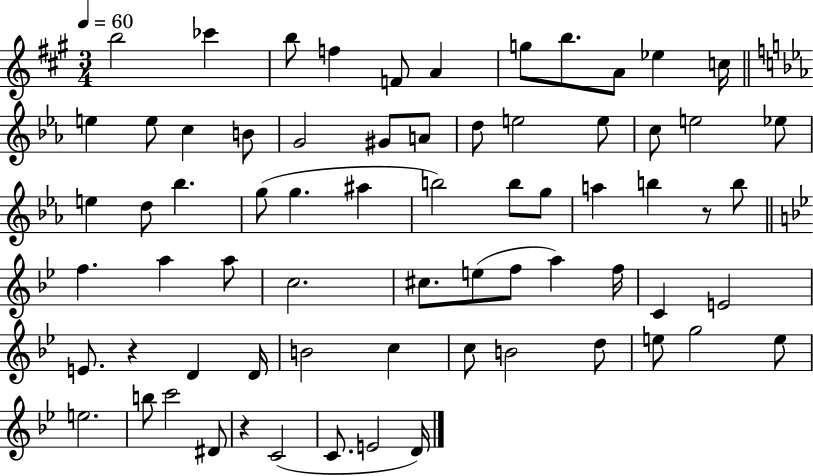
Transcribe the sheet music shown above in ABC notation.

X:1
T:
M:3/4
L:1/8
Q:1/4=60
K:A
b4 _c'2 | b =f2 =F A2 | =g b3/2 A _e2 =c/2 ||
K:Eb
=e2 =e c2 =B | G4 ^G =A | d =e4 =e | c =e4 _e |
=e2 d b3 | (g g3 ^a2 | =b4) =b g | =a2 =b2 z =b ||
K:Gm
f3 a2 a | c6 | ^c3/2 (=e f a2) f/2 | C2 =E4 |
=E3/2 z2 D2 D/2 | =B4 c2 | c =B4 d | =e g4 =e |
=e6 | =b c'4 ^D | z2 (C4 | C3/2 =E4 D/2) |]